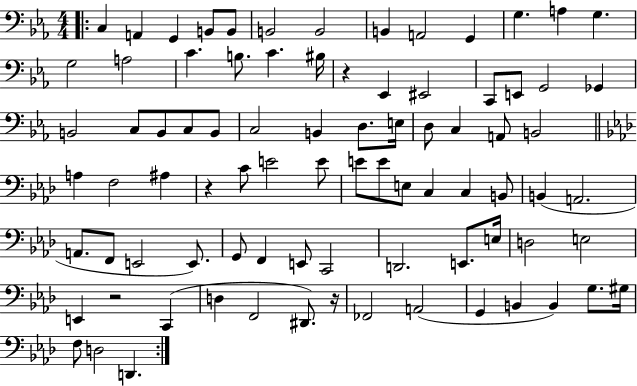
C3/q A2/q G2/q B2/e B2/e B2/h B2/h B2/q A2/h G2/q G3/q. A3/q G3/q. G3/h A3/h C4/q. B3/e. C4/q. B#3/s R/q Eb2/q E#2/h C2/e E2/e G2/h Gb2/q B2/h C3/e B2/e C3/e B2/e C3/h B2/q D3/e. E3/s D3/e C3/q A2/e B2/h A3/q F3/h A#3/q R/q C4/e E4/h E4/e E4/e E4/e E3/e C3/q C3/q B2/e B2/q A2/h. A2/e. F2/e E2/h E2/e. G2/e F2/q E2/e C2/h D2/h. E2/e. E3/s D3/h E3/h E2/q R/h C2/q D3/q F2/h D#2/e. R/s Fb2/h A2/h G2/q B2/q B2/q G3/e. G#3/s F3/e D3/h D2/q.